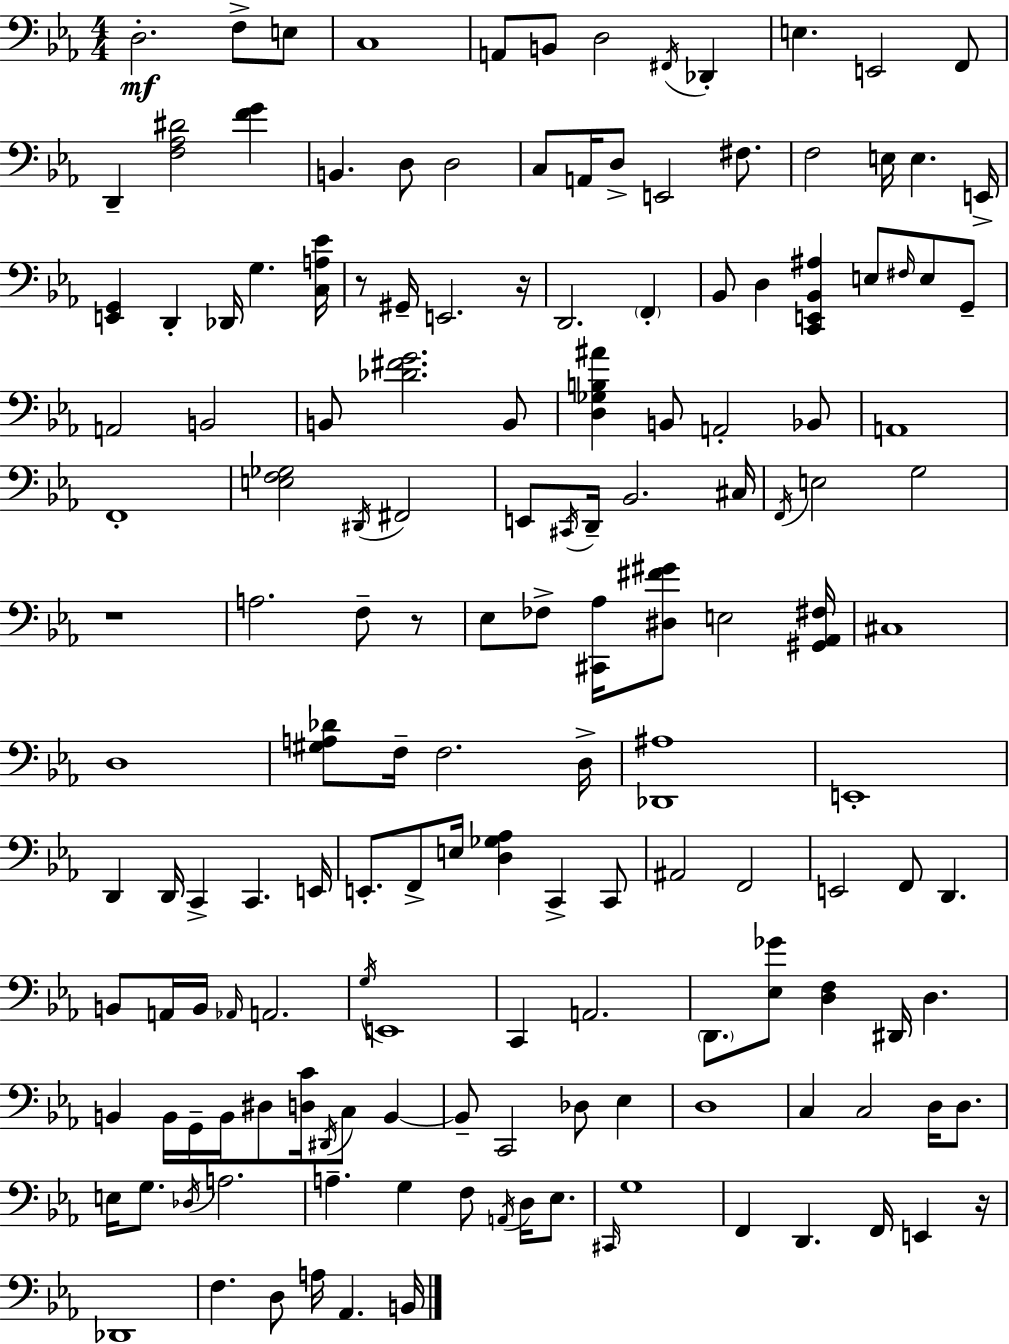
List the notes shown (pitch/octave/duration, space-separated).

D3/h. F3/e E3/e C3/w A2/e B2/e D3/h {F#2/s} Db2/q E3/q. E2/h F2/e D2/q [F3,Ab3,D#4]/h [F4,G4]/q B2/q. D3/e D3/h C3/e A2/s D3/e E2/h F#3/e. F3/h E3/s E3/q. E2/s [E2,G2]/q D2/q Db2/s G3/q. [C3,A3,Eb4]/s R/e G#2/s E2/h. R/s D2/h. F2/q Bb2/e D3/q [C2,E2,Bb2,A#3]/q E3/e {F#3/s} E3/e G2/e A2/h B2/h B2/e [Db4,F#4,G4]/h. B2/e [D3,Gb3,B3,A#4]/q B2/e A2/h Bb2/e A2/w F2/w [E3,F3,Gb3]/h {D#2/s} F#2/h E2/e {C#2/s} D2/s Bb2/h. C#3/s {F2/s} E3/h G3/h R/w A3/h. F3/e R/e Eb3/e Fb3/e [C#2,Ab3]/s [D#3,F#4,G#4]/e E3/h [G#2,Ab2,F#3]/s C#3/w D3/w [G#3,A3,Db4]/e F3/s F3/h. D3/s [Db2,A#3]/w E2/w D2/q D2/s C2/q C2/q. E2/s E2/e. F2/e E3/s [D3,Gb3,Ab3]/q C2/q C2/e A#2/h F2/h E2/h F2/e D2/q. B2/e A2/s B2/s {Ab2/s} A2/h. {G3/s} E2/w C2/q A2/h. D2/e. [Eb3,Gb4]/e [D3,F3]/q D#2/s D3/q. B2/q B2/s G2/s B2/s D#3/e [D3,C4]/s {D#2/s} C3/e B2/q B2/e C2/h Db3/e Eb3/q D3/w C3/q C3/h D3/s D3/e. E3/s G3/e. {Db3/s} A3/h. A3/q. G3/q F3/e {A2/s} D3/s Eb3/e. {C#2/s} G3/w F2/q D2/q. F2/s E2/q R/s Db2/w F3/q. D3/e A3/s Ab2/q. B2/s